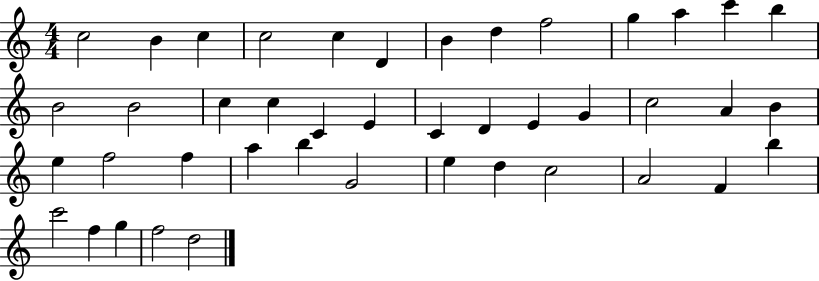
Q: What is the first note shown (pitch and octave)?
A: C5